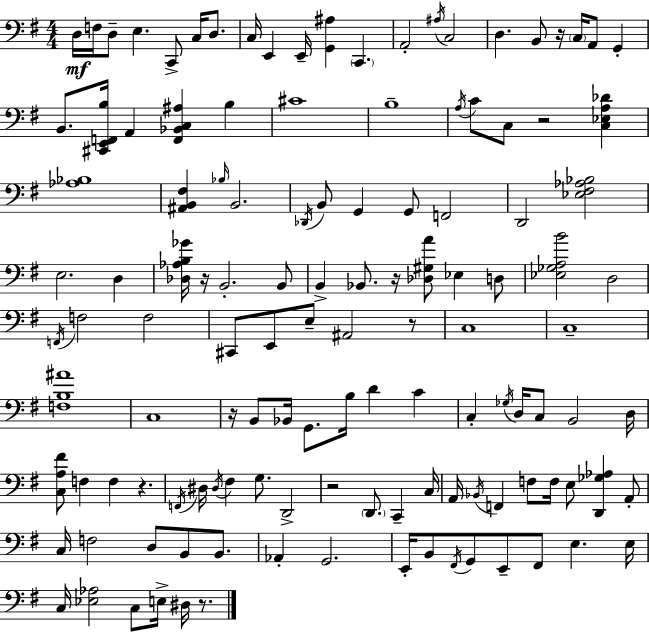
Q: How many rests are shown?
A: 9